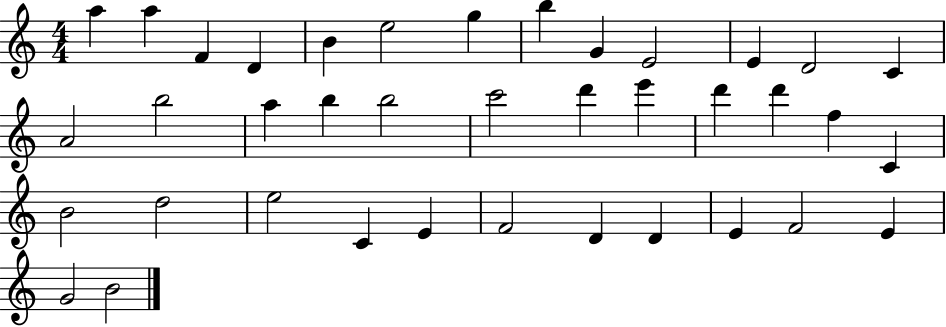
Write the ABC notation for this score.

X:1
T:
M:4/4
L:1/8
K:C
a2 a2 F2 D2 | B2 e4 g2 | b2 G2 E4 | E2 D4 C2 |
A4 b4 | a2 b2 b4 | c'4 d'2 e'2 | d'2 d'2 f2 C2 |
B4 d4 | e4 C2 E2 | F4 D2 D2 | E2 F4 E2 |
G4 B4 |]